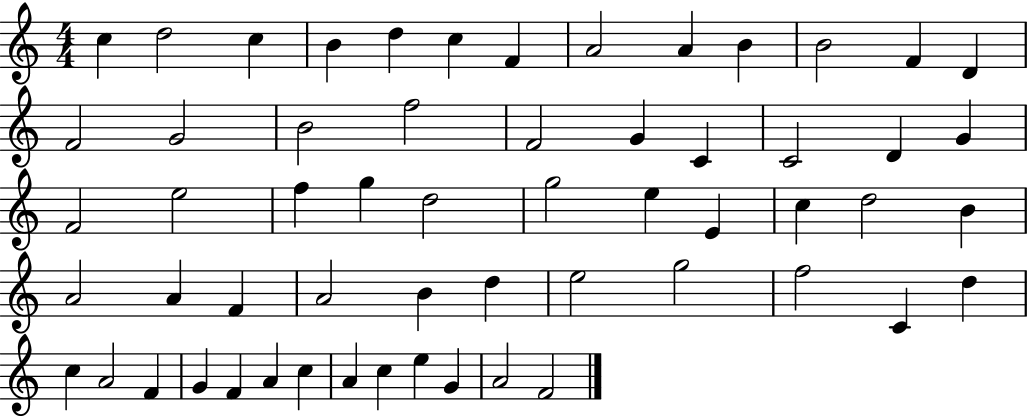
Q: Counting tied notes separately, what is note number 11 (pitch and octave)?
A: B4